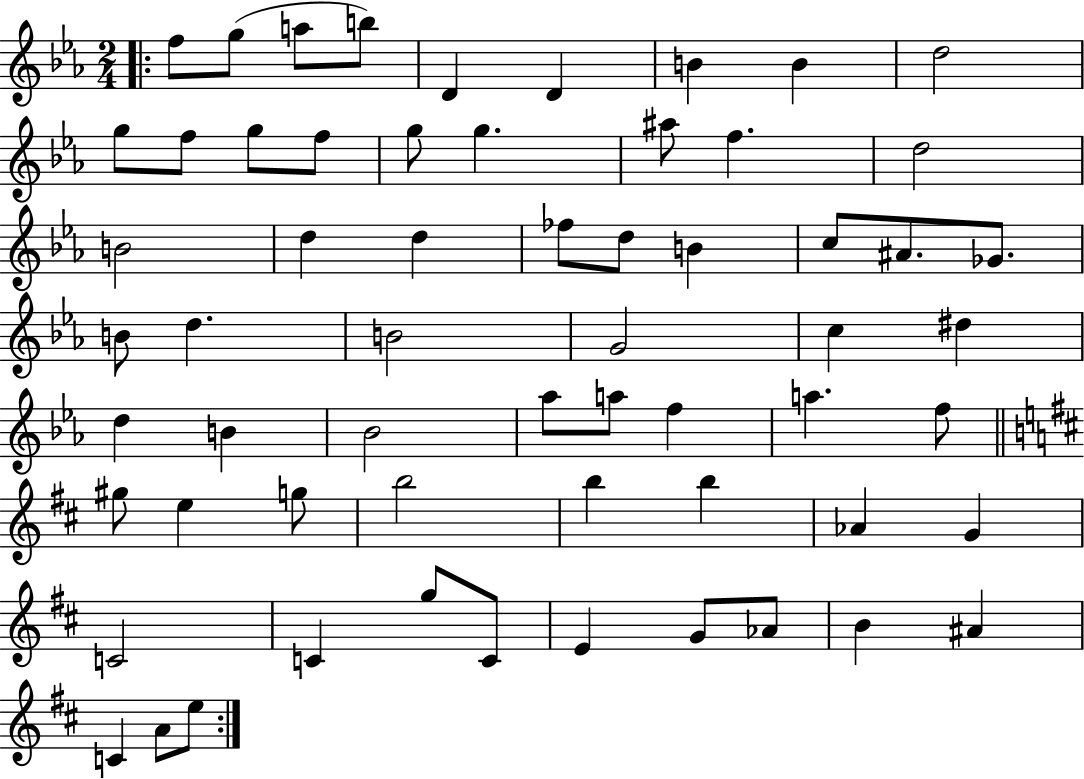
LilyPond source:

{
  \clef treble
  \numericTimeSignature
  \time 2/4
  \key ees \major
  \repeat volta 2 { \bar ".|:" f''8 g''8( a''8 b''8) | d'4 d'4 | b'4 b'4 | d''2 | \break g''8 f''8 g''8 f''8 | g''8 g''4. | ais''8 f''4. | d''2 | \break b'2 | d''4 d''4 | fes''8 d''8 b'4 | c''8 ais'8. ges'8. | \break b'8 d''4. | b'2 | g'2 | c''4 dis''4 | \break d''4 b'4 | bes'2 | aes''8 a''8 f''4 | a''4. f''8 | \break \bar "||" \break \key d \major gis''8 e''4 g''8 | b''2 | b''4 b''4 | aes'4 g'4 | \break c'2 | c'4 g''8 c'8 | e'4 g'8 aes'8 | b'4 ais'4 | \break c'4 a'8 e''8 | }
}